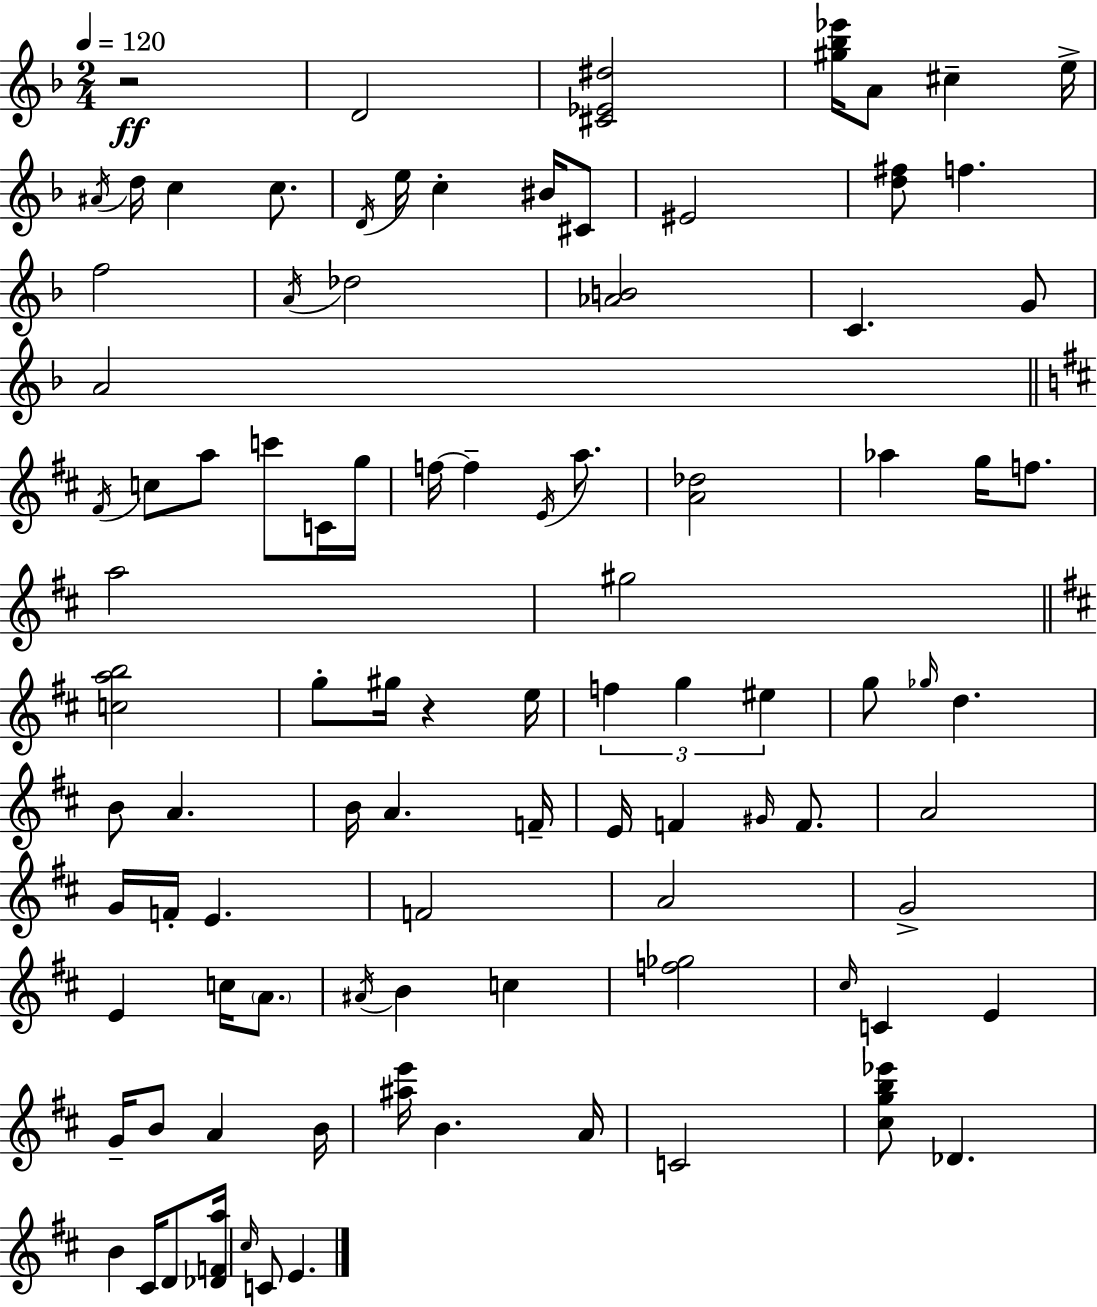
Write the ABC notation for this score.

X:1
T:
M:2/4
L:1/8
Q:1/4=120
K:Dm
!ff!z4 | D4 | [^C_E^d]4 | [^gb_e']/2 A !tenuto!^c2 !accent!=e/2 |
{/^A/2} d/2 c2 c3/2 | {/D/2} e/2 .c2 ^B/2 ^C | ^E4 | [d^f] =f3 |
f4 | {/A/2} _d4 | [_A=B]4 | C3 G |
A4 ||
K:D
{/F/2} =c a =c' =C/2 g/2 | =f/2- !tenuto!=f2 {/E/2} a3/2 | [A_d]4 | _a2 g/2 =f3/2 |
a4 | ^g4 ||
K:D
[=cab]4 | .g ^g/2 z2 e/2 | (3=f2 g2 ^e2 | g {_g/2} d3 |
B A3 | B/2 A3 !tenuto!=F/2 | E/2 =F2 {^G/2} =F3/2 | A4 |
G/2 .=F/2 E3 | =F4 | A4 | !accent!G4 |
E2 =c/2 A3/2 | {/^A/2} B2 =c2 | [=f_g]4 | {c/2} =C2 E2 |
!tenuto!G/2 B A2 B/2 | [^ae']/2 B3 =A/2 | =C4 | [cgb_e'] _D3 |
B2 C/2 D [_D=Fa]/2 | {c/2} =C E3 |]